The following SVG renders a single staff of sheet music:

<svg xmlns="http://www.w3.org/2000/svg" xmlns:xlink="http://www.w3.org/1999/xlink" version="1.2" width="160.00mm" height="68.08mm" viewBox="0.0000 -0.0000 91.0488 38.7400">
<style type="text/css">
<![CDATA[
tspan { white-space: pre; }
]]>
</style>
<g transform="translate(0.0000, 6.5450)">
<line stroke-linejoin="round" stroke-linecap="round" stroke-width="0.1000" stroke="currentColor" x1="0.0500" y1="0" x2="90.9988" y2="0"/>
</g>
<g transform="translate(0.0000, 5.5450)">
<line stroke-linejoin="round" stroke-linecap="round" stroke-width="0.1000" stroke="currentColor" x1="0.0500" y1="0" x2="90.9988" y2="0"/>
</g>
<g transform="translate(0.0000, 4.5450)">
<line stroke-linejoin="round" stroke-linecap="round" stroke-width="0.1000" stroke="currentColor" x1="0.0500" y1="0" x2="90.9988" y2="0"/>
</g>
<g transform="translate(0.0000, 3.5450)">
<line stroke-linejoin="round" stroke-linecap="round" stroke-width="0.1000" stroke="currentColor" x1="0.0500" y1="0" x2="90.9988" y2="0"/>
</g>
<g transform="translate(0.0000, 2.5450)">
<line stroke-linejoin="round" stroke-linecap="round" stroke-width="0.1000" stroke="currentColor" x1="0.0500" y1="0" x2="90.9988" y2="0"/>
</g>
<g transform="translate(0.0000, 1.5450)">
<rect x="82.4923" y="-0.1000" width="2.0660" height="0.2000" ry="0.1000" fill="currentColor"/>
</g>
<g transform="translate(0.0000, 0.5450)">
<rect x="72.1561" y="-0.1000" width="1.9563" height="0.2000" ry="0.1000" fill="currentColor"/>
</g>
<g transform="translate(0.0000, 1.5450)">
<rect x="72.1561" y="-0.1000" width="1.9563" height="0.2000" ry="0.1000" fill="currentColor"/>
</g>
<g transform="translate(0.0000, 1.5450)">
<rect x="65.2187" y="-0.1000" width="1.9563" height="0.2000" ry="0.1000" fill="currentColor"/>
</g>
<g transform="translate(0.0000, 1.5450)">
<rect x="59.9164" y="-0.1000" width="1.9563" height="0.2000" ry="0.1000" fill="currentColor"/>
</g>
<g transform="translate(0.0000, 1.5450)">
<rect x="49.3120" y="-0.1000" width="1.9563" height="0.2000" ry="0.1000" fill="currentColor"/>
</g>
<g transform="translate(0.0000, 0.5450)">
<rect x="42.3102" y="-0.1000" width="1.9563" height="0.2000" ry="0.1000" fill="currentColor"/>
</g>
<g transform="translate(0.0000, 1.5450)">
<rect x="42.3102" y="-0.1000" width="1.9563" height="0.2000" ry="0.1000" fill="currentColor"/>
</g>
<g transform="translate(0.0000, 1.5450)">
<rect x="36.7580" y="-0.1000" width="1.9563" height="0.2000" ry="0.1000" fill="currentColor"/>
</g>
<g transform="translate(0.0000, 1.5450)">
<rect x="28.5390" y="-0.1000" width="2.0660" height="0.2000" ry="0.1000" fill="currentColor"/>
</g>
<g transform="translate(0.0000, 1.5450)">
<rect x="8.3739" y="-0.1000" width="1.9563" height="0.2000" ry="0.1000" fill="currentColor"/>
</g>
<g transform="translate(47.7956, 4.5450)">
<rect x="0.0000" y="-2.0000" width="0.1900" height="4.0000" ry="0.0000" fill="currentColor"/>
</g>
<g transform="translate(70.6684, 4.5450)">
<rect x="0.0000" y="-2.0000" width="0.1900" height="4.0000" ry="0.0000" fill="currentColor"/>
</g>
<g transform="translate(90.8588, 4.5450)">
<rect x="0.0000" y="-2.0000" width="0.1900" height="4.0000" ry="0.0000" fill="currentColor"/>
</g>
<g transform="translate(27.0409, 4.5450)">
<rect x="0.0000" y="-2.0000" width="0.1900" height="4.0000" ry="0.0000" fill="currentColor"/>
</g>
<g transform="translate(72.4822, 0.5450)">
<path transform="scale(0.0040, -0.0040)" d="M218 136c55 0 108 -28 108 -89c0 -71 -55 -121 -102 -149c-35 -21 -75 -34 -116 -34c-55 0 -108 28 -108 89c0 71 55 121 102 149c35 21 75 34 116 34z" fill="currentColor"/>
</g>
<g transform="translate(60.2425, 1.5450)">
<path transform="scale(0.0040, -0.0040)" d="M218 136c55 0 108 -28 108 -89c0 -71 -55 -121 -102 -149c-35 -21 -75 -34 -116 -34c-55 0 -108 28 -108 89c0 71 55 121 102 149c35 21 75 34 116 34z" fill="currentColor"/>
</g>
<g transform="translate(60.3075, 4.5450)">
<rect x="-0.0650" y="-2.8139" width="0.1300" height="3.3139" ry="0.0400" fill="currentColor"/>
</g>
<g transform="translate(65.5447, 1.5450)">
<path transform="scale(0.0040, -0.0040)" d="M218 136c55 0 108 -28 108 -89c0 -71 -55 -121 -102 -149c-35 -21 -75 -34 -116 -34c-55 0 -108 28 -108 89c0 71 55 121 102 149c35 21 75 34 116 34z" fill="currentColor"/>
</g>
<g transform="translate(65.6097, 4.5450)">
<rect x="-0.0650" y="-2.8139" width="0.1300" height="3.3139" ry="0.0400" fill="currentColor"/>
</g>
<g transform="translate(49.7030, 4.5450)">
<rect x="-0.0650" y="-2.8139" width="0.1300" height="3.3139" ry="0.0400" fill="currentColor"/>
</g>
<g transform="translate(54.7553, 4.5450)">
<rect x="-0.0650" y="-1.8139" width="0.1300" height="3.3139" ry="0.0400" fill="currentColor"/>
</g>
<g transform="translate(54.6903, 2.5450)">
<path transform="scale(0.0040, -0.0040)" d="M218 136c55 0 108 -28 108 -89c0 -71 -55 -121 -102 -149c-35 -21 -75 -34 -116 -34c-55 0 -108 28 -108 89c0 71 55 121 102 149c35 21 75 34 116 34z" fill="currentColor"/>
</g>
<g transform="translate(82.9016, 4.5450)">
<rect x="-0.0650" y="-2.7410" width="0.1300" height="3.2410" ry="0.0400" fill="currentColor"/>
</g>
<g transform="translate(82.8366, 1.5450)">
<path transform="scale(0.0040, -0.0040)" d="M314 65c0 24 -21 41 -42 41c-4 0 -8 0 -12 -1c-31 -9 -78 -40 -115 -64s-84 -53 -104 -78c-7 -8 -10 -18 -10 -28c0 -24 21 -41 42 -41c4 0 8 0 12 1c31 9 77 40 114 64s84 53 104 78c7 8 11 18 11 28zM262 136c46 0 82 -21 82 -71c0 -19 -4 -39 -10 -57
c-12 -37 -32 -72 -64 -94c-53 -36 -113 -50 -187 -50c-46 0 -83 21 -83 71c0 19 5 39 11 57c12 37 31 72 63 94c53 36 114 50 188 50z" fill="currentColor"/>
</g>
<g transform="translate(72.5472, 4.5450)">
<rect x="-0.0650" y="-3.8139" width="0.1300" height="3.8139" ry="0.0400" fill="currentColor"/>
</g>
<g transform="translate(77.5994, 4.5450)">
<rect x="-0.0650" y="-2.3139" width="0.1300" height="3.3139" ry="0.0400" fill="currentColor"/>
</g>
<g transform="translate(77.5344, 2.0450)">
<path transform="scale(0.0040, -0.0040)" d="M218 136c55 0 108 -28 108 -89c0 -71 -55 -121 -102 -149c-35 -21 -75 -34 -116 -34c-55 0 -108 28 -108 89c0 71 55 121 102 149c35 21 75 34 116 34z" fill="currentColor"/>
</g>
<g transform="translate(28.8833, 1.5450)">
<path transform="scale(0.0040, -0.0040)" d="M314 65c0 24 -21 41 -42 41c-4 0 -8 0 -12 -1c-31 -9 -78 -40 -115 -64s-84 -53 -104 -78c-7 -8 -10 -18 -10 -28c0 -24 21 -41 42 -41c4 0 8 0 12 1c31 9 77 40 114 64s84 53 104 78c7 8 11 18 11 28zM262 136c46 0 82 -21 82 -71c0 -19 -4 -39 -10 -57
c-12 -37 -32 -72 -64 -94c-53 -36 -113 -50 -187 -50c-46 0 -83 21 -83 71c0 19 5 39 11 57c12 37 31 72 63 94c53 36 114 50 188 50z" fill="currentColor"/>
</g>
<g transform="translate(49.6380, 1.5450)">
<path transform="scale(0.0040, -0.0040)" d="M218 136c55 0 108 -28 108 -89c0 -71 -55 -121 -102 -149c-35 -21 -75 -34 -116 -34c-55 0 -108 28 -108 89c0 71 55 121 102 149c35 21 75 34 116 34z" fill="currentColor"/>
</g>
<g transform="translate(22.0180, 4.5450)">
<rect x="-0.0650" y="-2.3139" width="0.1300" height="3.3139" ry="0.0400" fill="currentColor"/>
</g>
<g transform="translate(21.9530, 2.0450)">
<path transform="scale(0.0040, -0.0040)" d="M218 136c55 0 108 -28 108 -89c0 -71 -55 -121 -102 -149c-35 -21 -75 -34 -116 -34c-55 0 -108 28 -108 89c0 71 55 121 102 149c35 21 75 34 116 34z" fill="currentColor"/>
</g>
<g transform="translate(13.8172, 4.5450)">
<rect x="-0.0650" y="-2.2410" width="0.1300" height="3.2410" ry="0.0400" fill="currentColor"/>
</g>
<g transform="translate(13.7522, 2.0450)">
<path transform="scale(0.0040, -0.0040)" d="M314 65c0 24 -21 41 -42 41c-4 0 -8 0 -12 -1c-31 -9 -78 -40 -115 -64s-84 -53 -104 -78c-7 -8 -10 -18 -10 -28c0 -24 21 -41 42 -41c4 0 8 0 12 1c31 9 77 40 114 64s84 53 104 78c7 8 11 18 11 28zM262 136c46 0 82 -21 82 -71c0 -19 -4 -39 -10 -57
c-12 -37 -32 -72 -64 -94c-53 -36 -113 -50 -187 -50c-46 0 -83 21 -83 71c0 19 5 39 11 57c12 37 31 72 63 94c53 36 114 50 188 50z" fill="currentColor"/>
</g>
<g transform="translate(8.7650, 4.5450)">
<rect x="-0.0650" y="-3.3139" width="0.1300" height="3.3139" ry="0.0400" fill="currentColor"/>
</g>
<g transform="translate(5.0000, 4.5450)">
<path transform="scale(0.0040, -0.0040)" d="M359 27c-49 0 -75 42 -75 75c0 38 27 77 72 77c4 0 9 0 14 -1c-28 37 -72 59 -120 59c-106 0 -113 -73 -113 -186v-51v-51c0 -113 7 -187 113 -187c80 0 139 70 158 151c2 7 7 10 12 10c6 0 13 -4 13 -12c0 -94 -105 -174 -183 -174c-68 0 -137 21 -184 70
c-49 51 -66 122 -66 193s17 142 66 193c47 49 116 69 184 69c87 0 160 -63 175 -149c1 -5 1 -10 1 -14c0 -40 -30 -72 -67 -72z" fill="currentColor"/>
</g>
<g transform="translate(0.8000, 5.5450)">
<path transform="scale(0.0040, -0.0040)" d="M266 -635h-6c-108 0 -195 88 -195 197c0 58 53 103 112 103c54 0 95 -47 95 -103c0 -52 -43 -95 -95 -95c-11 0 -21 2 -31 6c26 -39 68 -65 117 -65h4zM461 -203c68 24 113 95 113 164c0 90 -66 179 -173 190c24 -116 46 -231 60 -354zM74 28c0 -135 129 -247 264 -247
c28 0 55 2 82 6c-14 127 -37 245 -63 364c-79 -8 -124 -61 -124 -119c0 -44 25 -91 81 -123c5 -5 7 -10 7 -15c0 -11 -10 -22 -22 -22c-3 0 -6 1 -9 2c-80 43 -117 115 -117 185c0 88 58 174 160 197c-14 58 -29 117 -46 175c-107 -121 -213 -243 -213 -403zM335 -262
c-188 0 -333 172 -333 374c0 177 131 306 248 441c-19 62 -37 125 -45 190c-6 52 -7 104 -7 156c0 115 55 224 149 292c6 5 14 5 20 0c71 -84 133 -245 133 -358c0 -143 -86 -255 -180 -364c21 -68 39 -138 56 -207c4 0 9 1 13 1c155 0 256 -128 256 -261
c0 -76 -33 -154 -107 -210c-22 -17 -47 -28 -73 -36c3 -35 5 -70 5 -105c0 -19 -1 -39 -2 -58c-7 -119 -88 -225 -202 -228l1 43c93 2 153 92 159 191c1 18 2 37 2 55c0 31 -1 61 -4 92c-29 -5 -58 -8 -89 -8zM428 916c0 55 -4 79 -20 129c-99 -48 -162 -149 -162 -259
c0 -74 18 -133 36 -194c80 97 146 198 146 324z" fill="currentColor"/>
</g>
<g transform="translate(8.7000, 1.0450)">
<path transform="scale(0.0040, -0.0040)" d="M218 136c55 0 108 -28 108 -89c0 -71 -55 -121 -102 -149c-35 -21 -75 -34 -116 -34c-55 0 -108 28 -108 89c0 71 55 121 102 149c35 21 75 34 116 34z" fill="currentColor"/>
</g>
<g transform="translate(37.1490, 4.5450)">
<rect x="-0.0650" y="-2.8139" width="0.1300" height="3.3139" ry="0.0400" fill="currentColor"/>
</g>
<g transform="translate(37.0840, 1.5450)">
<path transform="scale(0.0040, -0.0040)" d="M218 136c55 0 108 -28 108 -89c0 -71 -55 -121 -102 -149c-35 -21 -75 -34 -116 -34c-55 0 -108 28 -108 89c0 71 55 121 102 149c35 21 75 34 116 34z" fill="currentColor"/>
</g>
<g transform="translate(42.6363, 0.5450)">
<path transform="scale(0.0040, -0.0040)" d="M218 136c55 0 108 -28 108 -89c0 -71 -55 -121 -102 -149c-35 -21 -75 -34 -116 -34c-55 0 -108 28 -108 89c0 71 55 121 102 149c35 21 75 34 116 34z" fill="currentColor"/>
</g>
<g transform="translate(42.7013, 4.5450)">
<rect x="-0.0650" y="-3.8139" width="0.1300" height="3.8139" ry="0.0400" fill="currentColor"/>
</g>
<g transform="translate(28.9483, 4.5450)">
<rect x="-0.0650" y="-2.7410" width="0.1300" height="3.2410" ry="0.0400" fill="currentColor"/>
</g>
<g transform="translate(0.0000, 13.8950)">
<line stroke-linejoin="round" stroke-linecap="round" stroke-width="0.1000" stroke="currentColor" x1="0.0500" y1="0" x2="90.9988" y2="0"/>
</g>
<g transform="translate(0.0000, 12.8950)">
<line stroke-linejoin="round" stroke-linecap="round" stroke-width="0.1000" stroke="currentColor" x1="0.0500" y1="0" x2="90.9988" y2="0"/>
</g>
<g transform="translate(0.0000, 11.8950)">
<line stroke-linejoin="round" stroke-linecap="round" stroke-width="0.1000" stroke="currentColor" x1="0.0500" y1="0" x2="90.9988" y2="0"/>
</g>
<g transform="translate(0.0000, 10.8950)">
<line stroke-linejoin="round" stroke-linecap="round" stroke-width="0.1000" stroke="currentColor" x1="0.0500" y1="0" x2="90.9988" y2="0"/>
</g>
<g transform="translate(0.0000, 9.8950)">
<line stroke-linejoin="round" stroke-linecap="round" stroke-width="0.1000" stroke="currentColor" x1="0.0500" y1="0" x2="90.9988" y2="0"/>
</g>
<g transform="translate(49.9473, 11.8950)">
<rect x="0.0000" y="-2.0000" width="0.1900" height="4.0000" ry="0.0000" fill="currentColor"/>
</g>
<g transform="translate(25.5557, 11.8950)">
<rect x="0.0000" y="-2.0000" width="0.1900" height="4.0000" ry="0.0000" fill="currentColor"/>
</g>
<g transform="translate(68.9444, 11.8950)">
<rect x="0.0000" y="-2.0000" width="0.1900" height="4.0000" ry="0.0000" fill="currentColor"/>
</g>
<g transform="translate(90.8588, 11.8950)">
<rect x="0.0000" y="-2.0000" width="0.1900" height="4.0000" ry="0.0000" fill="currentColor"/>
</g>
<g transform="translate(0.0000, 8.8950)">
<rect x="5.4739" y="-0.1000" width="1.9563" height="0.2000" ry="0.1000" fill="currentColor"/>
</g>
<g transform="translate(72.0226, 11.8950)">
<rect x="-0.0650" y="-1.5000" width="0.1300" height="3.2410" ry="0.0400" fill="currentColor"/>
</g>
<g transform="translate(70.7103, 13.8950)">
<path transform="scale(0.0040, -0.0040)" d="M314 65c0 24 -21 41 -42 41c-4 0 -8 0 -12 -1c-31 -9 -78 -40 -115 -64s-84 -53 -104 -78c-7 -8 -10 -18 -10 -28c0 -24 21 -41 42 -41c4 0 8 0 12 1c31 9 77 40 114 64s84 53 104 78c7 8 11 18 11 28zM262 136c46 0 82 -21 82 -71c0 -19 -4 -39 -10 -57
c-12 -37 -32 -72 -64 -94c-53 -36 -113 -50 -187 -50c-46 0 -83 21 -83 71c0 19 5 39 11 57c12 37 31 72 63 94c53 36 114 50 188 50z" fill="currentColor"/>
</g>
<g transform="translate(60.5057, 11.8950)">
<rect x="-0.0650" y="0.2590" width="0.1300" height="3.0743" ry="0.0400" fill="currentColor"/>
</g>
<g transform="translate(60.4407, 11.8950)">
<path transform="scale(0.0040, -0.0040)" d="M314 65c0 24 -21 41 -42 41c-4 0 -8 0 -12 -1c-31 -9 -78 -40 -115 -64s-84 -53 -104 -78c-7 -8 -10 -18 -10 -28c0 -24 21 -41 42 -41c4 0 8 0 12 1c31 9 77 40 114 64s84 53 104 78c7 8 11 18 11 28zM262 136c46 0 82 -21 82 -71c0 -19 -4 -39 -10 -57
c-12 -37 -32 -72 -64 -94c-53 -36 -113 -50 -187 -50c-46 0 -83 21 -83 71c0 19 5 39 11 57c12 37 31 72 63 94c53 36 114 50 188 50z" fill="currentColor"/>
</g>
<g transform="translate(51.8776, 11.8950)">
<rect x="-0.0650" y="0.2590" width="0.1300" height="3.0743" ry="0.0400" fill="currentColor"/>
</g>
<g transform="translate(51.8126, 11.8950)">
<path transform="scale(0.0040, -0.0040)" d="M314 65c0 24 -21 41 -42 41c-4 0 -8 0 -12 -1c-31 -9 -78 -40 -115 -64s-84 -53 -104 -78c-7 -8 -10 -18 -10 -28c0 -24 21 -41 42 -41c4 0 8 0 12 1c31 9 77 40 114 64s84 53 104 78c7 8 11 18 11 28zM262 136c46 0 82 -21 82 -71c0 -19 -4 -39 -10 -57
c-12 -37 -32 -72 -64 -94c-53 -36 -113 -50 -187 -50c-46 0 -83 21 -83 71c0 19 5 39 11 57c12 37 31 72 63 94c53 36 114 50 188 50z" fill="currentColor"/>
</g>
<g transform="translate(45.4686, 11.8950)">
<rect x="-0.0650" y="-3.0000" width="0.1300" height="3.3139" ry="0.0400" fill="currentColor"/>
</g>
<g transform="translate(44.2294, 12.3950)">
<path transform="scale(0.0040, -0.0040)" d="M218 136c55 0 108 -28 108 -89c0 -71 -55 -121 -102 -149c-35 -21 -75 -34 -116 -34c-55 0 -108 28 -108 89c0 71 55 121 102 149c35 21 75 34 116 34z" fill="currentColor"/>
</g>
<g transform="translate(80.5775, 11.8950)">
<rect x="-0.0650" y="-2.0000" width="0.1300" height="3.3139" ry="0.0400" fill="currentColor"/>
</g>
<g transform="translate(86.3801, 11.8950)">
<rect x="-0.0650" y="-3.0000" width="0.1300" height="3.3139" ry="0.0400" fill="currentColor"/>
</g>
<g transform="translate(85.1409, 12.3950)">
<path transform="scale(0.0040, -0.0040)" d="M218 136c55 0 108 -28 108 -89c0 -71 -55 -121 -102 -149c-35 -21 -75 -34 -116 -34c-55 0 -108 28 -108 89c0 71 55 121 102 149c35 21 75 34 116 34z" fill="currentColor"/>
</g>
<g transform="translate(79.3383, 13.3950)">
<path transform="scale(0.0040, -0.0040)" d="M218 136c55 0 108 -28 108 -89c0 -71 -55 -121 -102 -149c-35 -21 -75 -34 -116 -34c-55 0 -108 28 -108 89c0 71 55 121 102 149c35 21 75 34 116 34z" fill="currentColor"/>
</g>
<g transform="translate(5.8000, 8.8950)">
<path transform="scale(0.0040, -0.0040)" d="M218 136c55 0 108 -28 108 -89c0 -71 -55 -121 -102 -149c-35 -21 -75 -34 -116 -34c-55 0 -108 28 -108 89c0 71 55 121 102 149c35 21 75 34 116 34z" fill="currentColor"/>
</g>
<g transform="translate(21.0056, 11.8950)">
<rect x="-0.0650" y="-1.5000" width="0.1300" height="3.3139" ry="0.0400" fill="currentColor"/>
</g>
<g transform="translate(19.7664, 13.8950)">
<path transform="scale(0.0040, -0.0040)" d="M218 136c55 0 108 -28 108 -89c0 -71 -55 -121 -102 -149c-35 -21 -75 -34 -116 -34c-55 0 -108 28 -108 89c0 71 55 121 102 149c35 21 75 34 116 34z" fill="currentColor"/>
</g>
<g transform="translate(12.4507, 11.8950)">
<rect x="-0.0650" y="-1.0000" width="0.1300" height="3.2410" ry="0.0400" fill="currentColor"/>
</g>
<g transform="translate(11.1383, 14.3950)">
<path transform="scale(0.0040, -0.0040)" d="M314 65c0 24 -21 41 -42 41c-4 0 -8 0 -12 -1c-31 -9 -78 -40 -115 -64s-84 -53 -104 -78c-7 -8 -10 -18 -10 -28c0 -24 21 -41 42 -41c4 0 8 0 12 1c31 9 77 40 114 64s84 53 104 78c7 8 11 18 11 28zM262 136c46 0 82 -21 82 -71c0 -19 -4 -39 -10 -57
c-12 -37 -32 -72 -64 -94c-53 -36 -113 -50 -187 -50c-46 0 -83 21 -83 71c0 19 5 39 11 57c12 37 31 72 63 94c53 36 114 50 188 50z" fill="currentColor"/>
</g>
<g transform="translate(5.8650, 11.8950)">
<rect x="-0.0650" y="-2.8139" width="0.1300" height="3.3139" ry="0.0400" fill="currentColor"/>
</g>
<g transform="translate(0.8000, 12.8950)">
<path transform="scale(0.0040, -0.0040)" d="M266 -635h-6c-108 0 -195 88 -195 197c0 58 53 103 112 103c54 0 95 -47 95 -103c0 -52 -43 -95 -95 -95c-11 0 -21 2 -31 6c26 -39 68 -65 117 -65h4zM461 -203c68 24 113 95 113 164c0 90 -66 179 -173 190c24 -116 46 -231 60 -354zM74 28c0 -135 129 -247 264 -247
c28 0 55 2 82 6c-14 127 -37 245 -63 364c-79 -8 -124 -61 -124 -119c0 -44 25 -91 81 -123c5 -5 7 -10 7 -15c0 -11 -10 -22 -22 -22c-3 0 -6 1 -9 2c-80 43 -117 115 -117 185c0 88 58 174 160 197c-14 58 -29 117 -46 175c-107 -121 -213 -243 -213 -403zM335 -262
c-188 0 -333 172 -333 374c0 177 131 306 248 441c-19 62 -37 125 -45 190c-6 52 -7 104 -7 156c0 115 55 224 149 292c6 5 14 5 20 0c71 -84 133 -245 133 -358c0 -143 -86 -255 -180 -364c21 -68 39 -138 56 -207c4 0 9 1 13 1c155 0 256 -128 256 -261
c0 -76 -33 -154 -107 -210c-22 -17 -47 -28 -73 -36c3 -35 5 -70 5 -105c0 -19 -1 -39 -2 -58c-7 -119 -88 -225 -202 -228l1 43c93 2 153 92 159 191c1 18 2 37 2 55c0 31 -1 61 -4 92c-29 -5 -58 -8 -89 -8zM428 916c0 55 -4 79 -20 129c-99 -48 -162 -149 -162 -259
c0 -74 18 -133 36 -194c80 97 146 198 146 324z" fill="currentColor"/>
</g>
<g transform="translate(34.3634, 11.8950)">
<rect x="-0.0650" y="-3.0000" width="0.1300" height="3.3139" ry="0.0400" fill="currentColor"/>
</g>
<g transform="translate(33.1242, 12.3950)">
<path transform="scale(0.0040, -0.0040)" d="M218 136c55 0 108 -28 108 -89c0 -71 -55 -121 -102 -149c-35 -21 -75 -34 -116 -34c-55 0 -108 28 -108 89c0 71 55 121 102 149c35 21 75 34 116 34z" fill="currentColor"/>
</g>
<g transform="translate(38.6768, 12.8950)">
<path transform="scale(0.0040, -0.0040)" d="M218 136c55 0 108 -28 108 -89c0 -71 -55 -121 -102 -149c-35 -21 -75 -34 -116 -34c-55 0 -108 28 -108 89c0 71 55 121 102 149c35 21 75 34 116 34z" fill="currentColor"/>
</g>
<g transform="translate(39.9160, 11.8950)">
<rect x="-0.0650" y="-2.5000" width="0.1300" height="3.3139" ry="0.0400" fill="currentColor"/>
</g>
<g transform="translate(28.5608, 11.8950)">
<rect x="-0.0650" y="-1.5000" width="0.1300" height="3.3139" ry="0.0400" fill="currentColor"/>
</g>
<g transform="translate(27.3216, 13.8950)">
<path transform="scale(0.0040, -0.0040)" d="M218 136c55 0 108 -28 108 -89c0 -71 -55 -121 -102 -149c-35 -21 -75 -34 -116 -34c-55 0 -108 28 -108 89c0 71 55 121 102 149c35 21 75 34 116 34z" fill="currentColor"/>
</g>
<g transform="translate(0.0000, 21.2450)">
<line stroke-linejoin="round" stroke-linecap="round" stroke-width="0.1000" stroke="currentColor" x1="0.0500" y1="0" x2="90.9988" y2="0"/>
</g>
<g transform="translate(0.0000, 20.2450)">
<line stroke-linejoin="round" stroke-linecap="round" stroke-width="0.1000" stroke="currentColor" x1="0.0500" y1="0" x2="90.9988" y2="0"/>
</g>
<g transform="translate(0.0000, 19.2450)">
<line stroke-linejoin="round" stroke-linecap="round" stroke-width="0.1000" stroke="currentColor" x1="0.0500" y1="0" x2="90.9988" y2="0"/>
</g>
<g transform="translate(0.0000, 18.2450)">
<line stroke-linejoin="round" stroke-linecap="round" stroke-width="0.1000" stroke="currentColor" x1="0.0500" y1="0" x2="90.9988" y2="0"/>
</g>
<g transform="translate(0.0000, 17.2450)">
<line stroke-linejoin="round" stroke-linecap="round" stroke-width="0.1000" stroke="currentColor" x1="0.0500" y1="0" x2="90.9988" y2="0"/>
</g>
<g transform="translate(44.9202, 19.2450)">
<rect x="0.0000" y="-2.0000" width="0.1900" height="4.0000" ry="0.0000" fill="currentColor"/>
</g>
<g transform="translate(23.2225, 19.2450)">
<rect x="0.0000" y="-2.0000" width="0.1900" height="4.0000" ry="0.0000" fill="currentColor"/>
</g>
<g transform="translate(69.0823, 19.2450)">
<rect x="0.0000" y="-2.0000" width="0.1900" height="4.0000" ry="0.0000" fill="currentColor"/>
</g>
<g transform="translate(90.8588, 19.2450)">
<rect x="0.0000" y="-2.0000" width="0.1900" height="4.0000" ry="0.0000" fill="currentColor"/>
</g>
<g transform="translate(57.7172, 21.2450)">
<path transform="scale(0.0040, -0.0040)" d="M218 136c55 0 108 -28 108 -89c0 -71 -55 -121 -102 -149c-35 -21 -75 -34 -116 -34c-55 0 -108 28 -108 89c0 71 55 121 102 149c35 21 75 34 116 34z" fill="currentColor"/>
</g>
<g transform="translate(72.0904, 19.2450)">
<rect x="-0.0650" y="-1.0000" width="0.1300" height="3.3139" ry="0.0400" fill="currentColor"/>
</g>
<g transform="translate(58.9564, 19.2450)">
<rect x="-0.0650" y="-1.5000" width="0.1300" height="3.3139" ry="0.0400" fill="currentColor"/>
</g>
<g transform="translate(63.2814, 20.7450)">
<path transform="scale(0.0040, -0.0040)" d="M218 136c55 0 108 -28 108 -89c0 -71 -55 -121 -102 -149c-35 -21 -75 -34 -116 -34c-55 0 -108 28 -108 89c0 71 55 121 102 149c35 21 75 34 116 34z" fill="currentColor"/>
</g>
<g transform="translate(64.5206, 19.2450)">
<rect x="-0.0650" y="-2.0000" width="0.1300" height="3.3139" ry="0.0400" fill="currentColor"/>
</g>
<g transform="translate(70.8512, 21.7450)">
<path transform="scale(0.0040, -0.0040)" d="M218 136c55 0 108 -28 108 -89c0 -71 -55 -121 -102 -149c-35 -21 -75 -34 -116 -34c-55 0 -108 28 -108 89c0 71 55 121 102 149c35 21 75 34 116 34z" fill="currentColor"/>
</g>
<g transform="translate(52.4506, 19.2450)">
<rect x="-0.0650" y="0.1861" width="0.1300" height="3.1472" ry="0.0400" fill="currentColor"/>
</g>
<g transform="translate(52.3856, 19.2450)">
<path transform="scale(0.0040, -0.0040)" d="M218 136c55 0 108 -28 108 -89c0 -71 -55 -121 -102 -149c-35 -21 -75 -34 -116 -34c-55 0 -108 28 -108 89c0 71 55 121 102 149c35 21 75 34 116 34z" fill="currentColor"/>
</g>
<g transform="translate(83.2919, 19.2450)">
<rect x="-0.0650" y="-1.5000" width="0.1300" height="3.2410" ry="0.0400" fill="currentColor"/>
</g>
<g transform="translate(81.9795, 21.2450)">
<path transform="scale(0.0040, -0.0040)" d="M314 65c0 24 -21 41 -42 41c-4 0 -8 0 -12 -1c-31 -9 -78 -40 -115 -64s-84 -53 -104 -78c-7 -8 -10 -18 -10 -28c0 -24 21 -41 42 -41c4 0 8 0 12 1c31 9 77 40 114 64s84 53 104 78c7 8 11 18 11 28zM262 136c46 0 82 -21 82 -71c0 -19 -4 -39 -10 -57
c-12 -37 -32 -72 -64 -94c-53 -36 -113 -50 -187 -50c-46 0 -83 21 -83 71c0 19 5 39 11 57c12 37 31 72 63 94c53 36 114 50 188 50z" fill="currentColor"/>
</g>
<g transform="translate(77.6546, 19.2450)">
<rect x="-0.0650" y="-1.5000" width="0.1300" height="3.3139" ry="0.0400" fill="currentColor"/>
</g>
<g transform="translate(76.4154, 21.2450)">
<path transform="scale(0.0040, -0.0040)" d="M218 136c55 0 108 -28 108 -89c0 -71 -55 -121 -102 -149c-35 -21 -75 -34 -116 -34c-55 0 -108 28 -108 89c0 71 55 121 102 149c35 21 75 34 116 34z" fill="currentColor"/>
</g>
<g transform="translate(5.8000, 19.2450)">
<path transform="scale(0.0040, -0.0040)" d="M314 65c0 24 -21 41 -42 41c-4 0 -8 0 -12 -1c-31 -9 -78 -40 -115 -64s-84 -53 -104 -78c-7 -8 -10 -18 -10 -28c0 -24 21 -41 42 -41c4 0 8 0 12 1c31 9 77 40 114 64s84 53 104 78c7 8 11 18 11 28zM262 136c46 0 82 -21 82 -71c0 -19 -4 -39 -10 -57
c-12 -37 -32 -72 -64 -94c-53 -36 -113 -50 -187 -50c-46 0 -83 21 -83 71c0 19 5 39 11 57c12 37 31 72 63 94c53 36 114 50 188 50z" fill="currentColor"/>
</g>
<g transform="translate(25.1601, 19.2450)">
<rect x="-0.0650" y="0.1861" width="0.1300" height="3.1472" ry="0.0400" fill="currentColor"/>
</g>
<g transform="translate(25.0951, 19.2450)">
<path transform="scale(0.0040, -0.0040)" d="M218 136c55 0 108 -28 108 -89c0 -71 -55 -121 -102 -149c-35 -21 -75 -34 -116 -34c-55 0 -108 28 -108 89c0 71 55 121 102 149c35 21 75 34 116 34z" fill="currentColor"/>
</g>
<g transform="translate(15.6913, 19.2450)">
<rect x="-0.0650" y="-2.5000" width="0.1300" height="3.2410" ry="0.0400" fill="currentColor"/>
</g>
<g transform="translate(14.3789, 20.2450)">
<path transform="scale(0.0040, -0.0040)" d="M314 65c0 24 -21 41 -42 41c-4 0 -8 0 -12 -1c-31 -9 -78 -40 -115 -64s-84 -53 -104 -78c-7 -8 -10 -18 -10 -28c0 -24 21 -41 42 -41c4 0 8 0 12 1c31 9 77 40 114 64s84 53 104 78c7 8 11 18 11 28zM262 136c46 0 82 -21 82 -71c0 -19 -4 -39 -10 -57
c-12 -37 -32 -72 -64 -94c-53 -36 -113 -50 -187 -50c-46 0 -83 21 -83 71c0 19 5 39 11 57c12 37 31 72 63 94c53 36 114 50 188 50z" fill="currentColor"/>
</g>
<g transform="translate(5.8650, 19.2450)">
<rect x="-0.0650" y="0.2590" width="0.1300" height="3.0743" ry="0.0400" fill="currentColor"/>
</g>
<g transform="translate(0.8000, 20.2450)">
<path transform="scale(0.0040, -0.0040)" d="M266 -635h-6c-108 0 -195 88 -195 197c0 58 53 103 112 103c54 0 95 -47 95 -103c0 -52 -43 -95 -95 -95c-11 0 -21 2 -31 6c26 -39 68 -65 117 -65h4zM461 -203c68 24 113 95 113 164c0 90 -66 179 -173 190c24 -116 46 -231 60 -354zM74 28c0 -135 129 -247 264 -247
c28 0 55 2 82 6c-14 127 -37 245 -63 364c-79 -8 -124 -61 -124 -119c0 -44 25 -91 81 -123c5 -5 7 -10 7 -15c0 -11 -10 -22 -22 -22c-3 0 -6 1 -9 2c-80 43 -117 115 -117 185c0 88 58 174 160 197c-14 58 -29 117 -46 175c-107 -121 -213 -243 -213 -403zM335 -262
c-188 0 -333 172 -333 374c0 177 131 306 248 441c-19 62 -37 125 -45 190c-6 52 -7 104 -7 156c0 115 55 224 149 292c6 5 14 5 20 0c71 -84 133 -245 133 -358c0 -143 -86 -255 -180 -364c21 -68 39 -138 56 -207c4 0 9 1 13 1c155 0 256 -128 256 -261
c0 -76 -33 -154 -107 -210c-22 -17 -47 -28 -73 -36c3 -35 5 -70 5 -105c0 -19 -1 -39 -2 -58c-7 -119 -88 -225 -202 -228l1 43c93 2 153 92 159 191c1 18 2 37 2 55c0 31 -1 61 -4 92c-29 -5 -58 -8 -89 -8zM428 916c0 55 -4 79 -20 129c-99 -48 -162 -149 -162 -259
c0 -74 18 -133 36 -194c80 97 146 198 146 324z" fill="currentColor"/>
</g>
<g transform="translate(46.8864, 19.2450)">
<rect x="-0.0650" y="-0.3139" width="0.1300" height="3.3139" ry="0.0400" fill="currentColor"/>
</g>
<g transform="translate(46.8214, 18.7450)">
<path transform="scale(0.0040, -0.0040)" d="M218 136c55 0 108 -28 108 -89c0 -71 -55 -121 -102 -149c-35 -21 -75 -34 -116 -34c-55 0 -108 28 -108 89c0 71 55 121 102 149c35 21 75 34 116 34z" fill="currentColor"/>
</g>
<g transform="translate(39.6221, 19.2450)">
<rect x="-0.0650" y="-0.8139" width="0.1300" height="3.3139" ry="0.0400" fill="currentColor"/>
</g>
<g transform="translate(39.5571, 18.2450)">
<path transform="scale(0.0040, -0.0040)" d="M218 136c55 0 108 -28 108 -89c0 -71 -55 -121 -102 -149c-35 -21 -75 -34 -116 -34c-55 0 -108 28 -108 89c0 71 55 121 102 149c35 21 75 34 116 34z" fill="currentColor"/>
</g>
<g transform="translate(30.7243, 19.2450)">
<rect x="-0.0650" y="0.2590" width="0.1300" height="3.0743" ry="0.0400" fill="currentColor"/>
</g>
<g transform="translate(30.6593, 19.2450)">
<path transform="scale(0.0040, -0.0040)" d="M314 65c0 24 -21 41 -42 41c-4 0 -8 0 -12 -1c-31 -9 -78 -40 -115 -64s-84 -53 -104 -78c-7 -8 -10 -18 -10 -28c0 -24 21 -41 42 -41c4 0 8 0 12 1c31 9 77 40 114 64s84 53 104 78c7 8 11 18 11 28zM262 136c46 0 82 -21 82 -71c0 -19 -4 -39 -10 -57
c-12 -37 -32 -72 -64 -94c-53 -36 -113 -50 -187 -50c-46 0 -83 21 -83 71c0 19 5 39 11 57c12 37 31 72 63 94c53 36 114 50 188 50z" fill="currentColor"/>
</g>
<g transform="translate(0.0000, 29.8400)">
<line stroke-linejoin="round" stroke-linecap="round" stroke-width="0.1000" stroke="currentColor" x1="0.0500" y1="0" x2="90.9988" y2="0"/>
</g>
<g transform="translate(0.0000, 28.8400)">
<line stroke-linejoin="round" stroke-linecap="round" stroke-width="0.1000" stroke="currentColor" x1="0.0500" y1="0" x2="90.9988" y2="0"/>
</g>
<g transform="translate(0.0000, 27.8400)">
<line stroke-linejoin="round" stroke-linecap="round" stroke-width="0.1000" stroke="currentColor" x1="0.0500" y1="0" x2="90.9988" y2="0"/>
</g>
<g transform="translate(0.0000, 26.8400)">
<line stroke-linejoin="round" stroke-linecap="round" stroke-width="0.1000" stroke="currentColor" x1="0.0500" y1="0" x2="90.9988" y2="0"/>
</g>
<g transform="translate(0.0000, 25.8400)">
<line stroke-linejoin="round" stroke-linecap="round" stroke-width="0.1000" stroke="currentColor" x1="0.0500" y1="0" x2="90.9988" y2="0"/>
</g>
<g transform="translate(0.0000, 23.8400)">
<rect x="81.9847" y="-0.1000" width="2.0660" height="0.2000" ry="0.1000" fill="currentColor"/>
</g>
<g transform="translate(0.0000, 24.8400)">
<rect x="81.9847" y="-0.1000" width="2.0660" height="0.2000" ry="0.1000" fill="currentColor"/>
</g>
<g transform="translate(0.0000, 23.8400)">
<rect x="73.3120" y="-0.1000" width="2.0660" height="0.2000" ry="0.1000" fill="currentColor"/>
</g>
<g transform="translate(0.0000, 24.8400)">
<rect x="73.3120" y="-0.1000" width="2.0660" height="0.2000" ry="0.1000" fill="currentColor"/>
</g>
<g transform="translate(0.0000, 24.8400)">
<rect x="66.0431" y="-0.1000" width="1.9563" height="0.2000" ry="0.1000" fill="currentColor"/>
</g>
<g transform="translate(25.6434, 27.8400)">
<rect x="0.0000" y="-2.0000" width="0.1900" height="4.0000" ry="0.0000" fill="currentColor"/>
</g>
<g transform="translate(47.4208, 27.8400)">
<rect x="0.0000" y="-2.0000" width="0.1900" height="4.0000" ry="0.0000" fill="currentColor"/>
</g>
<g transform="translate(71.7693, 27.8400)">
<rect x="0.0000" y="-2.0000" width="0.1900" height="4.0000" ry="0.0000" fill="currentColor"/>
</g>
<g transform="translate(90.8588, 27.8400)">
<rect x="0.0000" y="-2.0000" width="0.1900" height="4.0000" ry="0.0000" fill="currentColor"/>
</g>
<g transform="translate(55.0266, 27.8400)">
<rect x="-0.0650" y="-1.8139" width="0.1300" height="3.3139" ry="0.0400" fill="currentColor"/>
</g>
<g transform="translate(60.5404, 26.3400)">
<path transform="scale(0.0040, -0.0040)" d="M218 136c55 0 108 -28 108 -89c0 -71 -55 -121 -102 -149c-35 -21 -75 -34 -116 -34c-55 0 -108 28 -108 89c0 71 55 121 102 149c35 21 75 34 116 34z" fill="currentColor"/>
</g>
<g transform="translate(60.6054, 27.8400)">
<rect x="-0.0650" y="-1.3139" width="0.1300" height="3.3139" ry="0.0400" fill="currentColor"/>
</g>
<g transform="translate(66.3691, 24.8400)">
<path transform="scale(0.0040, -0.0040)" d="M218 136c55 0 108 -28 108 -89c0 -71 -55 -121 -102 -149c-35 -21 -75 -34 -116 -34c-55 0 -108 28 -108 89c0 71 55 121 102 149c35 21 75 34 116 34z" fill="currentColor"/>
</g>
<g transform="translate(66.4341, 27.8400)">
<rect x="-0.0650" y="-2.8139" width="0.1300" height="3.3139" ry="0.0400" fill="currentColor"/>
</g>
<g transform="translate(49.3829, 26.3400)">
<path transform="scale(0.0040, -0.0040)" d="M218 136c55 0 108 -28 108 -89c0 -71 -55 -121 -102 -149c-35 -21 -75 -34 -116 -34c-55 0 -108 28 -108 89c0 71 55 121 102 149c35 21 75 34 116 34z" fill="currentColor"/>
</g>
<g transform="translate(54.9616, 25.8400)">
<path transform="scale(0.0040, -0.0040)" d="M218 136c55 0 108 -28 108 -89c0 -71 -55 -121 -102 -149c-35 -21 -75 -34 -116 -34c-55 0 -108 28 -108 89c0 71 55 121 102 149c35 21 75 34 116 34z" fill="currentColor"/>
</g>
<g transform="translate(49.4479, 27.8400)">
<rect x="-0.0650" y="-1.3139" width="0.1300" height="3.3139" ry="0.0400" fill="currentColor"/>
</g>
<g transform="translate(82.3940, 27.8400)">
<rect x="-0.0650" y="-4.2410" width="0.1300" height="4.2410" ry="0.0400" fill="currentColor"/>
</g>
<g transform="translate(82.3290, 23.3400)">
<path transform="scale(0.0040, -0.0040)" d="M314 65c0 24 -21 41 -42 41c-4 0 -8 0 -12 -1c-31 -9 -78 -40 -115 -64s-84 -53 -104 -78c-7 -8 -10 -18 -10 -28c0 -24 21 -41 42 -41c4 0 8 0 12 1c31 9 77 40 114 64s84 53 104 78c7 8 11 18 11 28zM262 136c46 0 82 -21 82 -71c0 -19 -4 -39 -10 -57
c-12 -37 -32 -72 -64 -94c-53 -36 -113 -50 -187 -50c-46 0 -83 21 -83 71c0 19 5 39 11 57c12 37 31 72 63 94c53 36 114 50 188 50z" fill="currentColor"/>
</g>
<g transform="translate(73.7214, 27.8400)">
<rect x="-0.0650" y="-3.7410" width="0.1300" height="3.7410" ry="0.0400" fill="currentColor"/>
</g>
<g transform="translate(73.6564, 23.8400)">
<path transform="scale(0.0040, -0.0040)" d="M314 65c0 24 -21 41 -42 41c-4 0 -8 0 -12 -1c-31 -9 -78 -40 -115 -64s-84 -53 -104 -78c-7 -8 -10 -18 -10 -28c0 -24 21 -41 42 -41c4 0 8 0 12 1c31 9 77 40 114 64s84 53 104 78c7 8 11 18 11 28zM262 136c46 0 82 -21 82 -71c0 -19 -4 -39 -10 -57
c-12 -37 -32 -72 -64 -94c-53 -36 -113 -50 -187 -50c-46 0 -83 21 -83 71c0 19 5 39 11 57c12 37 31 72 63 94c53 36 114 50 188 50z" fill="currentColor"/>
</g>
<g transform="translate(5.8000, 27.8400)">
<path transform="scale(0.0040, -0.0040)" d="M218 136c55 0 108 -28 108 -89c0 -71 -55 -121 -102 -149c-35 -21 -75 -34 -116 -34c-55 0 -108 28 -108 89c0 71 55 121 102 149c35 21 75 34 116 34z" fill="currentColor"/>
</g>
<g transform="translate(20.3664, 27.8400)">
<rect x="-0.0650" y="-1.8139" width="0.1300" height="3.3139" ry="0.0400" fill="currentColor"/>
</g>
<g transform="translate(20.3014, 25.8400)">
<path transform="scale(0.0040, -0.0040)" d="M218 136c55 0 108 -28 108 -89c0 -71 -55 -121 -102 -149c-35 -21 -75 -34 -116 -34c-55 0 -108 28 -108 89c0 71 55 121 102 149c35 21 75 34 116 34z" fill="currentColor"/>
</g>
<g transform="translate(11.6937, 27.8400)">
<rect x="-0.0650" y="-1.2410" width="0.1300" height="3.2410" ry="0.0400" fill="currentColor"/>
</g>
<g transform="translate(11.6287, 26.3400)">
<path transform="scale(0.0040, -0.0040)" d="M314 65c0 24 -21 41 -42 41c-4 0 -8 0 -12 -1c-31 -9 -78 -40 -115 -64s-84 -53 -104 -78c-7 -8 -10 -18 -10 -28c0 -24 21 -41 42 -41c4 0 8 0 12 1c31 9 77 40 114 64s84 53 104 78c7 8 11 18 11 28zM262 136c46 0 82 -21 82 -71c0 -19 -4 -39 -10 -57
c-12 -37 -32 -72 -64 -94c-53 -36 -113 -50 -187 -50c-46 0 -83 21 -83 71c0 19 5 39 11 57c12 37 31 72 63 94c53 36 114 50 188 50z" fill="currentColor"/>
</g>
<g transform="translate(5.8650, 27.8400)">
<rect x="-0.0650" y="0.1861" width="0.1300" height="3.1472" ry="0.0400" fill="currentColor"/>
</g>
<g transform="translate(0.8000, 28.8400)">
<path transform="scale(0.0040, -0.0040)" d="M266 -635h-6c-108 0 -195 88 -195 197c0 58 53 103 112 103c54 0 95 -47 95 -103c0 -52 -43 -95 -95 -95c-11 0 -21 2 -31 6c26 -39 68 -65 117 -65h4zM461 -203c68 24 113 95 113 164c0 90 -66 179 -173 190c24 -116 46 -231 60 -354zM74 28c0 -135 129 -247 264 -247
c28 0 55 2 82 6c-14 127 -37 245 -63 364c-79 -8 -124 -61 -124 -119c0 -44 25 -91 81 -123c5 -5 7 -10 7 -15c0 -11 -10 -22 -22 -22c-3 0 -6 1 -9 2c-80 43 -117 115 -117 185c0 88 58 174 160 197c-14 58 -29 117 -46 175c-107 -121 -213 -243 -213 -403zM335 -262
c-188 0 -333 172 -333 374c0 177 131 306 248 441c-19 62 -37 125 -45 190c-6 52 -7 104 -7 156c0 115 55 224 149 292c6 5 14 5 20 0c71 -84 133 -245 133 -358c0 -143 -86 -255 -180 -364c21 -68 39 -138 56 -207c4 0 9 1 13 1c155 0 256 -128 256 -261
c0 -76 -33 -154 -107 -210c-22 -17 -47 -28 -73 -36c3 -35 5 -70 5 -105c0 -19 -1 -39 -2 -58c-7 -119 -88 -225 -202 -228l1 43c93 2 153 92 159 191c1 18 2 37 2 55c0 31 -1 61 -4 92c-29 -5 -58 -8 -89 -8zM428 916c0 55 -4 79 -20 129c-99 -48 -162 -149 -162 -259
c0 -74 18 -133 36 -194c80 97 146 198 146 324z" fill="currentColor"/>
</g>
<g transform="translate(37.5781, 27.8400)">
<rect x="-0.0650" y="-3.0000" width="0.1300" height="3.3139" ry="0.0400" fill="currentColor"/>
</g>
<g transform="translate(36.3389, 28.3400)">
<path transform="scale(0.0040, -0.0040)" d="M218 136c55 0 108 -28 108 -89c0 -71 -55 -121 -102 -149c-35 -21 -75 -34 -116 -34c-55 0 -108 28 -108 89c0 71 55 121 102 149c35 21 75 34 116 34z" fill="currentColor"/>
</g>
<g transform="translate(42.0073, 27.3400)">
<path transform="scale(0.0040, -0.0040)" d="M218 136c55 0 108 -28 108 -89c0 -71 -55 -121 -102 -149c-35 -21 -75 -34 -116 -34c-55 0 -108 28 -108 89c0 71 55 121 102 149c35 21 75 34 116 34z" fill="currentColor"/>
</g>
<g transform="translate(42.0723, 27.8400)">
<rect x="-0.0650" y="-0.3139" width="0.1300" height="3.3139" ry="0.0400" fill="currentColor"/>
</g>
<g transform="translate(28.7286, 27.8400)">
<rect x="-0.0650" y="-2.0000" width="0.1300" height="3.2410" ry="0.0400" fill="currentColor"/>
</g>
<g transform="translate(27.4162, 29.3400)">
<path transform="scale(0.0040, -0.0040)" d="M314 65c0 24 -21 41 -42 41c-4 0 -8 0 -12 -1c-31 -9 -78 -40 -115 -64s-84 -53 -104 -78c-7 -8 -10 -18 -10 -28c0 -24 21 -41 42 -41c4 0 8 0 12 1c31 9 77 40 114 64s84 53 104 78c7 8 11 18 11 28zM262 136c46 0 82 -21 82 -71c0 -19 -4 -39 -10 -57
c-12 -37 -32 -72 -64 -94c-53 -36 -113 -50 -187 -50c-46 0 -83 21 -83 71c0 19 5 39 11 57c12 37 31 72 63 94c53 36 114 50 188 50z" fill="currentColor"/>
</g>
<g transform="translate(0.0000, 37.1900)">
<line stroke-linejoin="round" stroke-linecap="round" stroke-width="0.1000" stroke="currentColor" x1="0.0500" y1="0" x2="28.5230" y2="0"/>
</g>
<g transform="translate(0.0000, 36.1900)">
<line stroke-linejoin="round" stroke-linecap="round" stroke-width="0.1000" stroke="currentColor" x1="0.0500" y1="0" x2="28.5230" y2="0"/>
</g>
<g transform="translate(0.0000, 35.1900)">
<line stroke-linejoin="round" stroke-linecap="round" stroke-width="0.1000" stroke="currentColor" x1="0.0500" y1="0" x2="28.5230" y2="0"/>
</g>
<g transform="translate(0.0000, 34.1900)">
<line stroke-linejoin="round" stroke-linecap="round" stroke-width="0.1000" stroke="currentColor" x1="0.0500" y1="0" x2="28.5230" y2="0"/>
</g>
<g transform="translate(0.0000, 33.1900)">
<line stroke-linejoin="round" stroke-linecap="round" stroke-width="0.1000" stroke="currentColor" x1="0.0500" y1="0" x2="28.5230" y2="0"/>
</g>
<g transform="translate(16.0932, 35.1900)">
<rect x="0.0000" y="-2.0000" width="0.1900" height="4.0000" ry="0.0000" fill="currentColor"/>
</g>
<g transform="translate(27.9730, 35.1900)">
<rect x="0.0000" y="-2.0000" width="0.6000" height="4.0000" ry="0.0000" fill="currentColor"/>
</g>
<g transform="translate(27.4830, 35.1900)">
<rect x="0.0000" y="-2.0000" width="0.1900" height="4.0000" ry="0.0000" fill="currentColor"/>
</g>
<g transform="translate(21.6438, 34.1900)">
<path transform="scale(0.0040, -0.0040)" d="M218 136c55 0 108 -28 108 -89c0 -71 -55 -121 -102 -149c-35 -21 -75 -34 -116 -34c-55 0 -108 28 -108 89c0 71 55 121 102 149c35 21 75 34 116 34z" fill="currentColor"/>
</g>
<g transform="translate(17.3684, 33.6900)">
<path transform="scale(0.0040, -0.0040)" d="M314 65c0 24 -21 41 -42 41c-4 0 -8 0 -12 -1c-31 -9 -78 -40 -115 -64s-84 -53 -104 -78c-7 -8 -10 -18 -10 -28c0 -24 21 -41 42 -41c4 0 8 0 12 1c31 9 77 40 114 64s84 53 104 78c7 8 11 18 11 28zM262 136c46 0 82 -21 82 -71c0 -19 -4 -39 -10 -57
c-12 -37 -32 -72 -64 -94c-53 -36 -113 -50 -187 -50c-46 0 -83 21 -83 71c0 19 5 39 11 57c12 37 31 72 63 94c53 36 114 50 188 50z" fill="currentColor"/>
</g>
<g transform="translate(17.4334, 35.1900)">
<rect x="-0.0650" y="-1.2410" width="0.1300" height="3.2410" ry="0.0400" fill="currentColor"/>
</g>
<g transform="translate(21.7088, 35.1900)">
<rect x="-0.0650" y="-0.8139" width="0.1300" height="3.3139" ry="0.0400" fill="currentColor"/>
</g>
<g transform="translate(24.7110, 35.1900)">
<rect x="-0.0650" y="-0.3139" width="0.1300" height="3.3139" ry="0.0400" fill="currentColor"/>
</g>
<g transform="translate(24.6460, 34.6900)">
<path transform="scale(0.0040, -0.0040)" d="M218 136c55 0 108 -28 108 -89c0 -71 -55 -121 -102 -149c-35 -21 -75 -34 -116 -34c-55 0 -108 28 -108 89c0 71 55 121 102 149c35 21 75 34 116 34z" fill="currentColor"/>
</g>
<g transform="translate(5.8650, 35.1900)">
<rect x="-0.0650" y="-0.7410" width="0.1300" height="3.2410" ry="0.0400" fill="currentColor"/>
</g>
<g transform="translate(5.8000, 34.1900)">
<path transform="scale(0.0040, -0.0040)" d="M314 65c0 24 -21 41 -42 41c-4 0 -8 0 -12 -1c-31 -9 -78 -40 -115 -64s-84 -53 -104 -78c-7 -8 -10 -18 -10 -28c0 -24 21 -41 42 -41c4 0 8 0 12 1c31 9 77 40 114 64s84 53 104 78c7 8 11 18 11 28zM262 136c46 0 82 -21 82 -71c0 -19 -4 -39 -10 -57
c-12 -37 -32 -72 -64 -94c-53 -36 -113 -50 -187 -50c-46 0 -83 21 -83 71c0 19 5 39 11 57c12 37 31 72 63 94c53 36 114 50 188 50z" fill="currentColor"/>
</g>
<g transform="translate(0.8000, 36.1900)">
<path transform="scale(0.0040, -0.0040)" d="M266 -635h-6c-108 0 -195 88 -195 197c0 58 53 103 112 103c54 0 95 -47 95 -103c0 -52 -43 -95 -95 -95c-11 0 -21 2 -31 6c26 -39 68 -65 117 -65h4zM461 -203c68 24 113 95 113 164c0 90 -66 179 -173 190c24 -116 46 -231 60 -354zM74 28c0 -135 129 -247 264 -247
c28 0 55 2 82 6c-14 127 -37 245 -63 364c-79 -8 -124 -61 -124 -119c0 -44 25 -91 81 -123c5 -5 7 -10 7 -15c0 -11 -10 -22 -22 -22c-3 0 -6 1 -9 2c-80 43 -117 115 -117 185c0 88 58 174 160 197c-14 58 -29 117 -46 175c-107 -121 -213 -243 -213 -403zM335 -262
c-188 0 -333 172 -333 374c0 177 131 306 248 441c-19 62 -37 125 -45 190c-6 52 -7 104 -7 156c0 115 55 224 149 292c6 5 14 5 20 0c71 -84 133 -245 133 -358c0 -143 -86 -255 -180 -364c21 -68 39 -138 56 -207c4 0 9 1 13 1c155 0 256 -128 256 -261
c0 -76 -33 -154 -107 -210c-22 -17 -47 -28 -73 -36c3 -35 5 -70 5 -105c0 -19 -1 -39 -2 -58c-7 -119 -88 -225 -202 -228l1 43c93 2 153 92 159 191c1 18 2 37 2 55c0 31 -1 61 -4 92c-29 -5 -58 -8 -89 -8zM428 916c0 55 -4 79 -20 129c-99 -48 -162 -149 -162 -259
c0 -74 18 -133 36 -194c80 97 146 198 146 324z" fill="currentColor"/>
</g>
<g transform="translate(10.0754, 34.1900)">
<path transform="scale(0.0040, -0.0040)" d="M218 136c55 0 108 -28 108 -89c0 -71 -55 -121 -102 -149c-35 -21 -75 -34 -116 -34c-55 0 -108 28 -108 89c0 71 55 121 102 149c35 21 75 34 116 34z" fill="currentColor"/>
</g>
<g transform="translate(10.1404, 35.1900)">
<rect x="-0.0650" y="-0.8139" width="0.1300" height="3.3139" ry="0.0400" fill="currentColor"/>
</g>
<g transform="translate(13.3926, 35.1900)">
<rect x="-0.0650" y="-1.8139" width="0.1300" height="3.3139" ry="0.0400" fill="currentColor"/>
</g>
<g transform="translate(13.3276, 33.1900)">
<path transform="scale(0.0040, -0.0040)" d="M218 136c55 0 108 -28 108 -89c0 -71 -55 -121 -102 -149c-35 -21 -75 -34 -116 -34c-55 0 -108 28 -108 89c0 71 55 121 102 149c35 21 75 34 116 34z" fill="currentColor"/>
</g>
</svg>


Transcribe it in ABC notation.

X:1
T:
M:C
L:1/8
K:C
b2 g4 g2 | a4 a2 c'2 | a2 f2 a2 a2 | c'2 g2 a4 |
a2 D4 E2 | E2 A2 G2 A2 | B4 B4 | E4 F2 A2 |
B4 G4 | B2 B4 d2 | c2 B2 E2 F2 | D2 E2 E4 |
B2 e4 f2 | F4 A2 c2 | e2 f2 e2 a2 | c'4 d'4 |
d4 d2 f2 | e4 d2 c2 |]